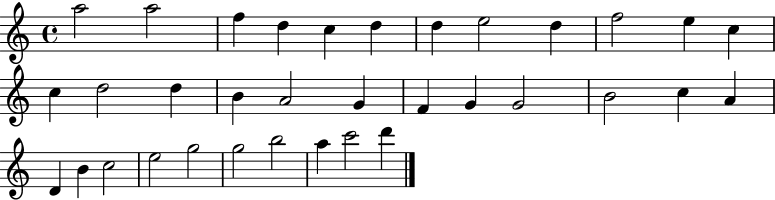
A5/h A5/h F5/q D5/q C5/q D5/q D5/q E5/h D5/q F5/h E5/q C5/q C5/q D5/h D5/q B4/q A4/h G4/q F4/q G4/q G4/h B4/h C5/q A4/q D4/q B4/q C5/h E5/h G5/h G5/h B5/h A5/q C6/h D6/q